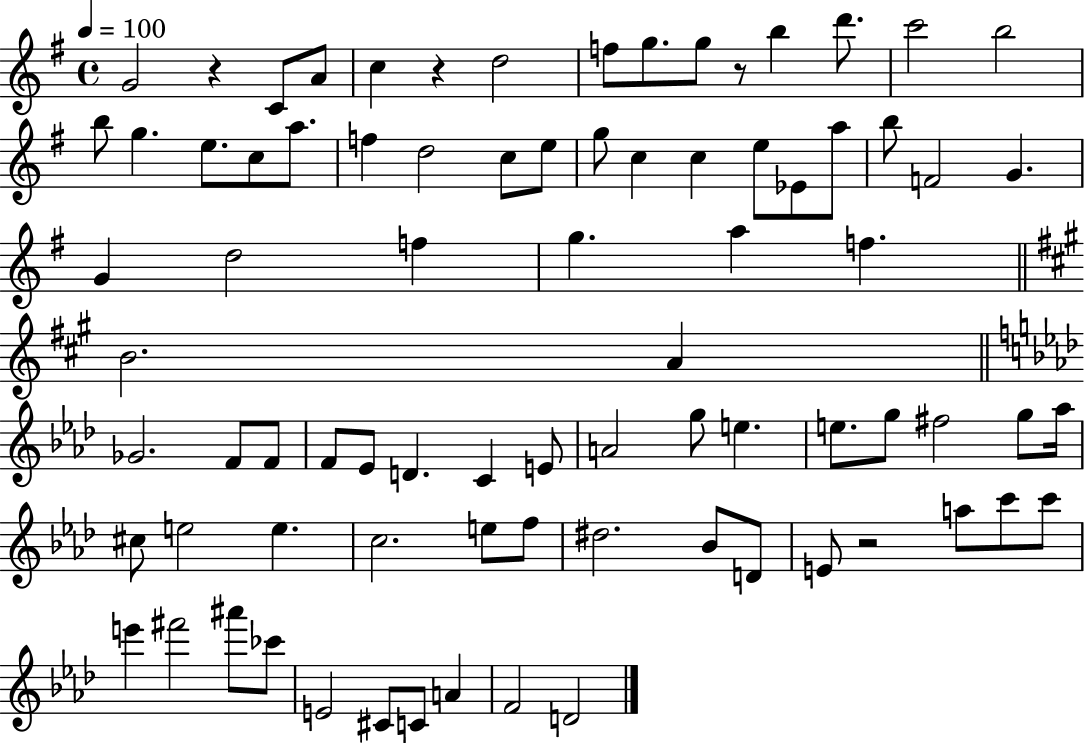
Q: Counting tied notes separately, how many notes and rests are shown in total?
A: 81